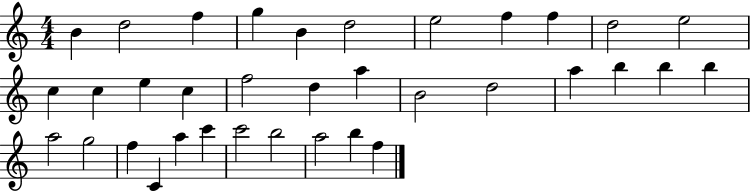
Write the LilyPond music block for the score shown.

{
  \clef treble
  \numericTimeSignature
  \time 4/4
  \key c \major
  b'4 d''2 f''4 | g''4 b'4 d''2 | e''2 f''4 f''4 | d''2 e''2 | \break c''4 c''4 e''4 c''4 | f''2 d''4 a''4 | b'2 d''2 | a''4 b''4 b''4 b''4 | \break a''2 g''2 | f''4 c'4 a''4 c'''4 | c'''2 b''2 | a''2 b''4 f''4 | \break \bar "|."
}